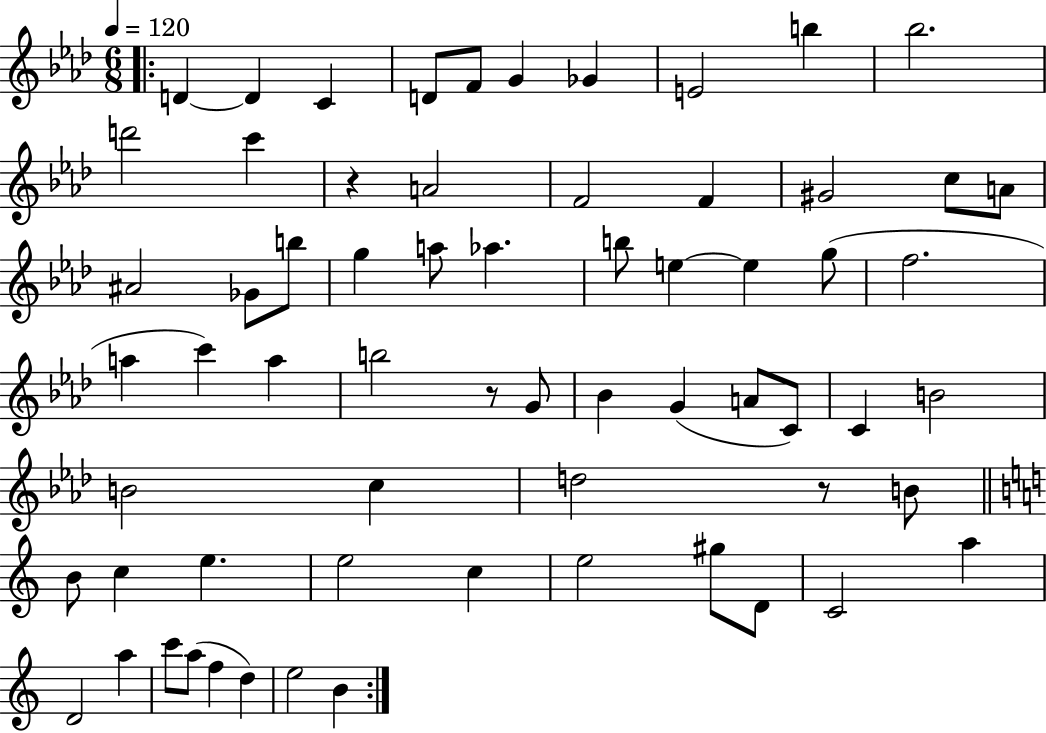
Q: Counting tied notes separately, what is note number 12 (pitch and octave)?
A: C6